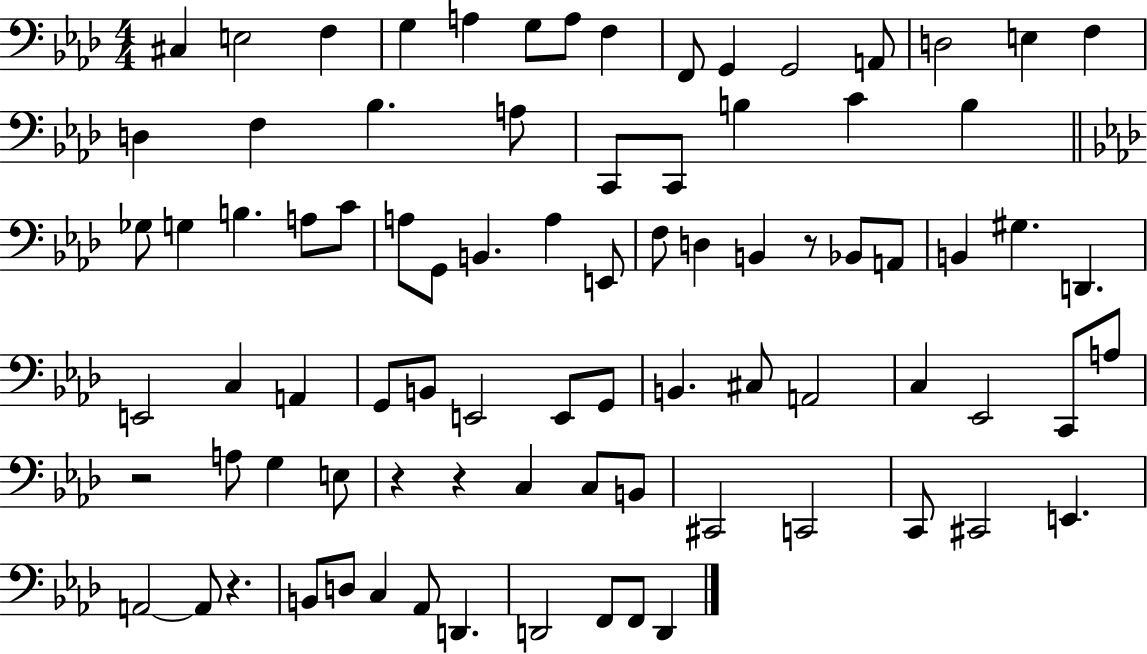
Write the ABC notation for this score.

X:1
T:
M:4/4
L:1/8
K:Ab clef=bass
^C,2 =E,4 F,2 | G,2 =A,2 G, =A, F,2 | F,, G,,2 G,,4 =A,, | =D,4 =E,2 F,2 |
=D,2 F,2 B,3 =A, | C,, C,, =B,2 C2 =B,2 ||
K:Fm clef=bass
_G, =G,2 =B,3 =A, C | =A, G,, =B,,3 =A,2 =E,, | F, =D,2 =B,,2 z _B,, =A,, | =B,,2 ^G,3 =D,,3 |
=E,,4 C,2 =A,,2 | G,, =B,, =E,,4 =E,, G,, | =B,,3 ^C, =A,,4 | C,2 E,,4 C,, =A, |
z4 =A, G,2 =E, | z2 z2 C,2 C, =B,, | ^C,,4 =C,,4 | C,, ^C,,4 =E,,3 |
=A,,4- =A,, z3 | =B,, =D, C,2 A,, =D,,3 | =D,,4 F,, F,, =D,,2 |]